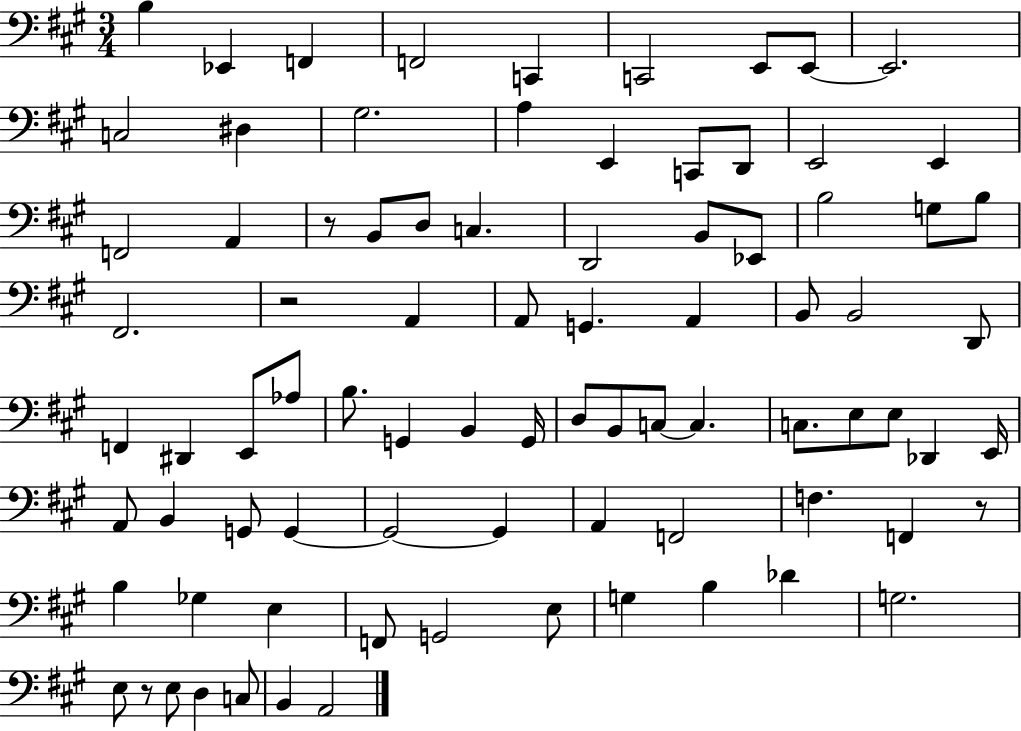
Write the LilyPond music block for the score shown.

{
  \clef bass
  \numericTimeSignature
  \time 3/4
  \key a \major
  b4 ees,4 f,4 | f,2 c,4 | c,2 e,8 e,8~ | e,2. | \break c2 dis4 | gis2. | a4 e,4 c,8 d,8 | e,2 e,4 | \break f,2 a,4 | r8 b,8 d8 c4. | d,2 b,8 ees,8 | b2 g8 b8 | \break fis,2. | r2 a,4 | a,8 g,4. a,4 | b,8 b,2 d,8 | \break f,4 dis,4 e,8 aes8 | b8. g,4 b,4 g,16 | d8 b,8 c8~ c4. | c8. e8 e8 des,4 e,16 | \break a,8 b,4 g,8 g,4~ | g,2~ g,4 | a,4 f,2 | f4. f,4 r8 | \break b4 ges4 e4 | f,8 g,2 e8 | g4 b4 des'4 | g2. | \break e8 r8 e8 d4 c8 | b,4 a,2 | \bar "|."
}